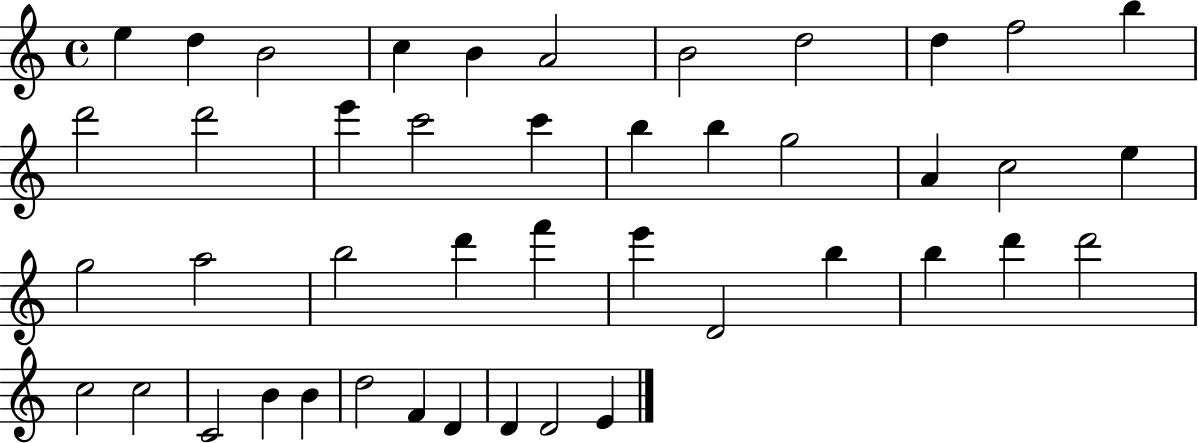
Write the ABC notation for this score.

X:1
T:
M:C
L:1/8
K:C
e2 d2 B4 | c2 B2 A4 | B4 d4 | d2 f4 b2 |
d'4 d'4 | e'2 c'4 c'2 | b2 b2 g4 | A2 c4 e2 |
g4 a4 | b4 d'2 f'2 | e'2 D4 b2 | b2 d'2 d'4 |
c4 c4 | C4 B2 B2 | d4 F2 D2 | D2 D4 E2 |]